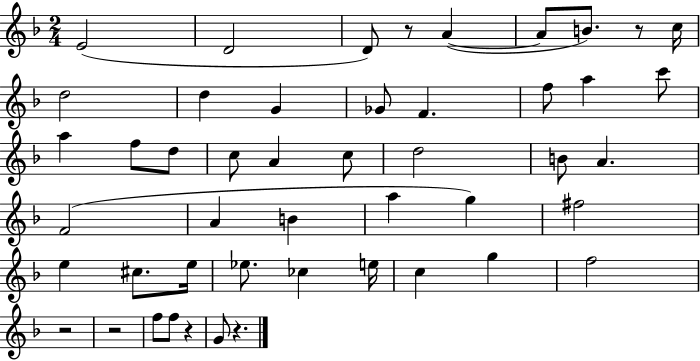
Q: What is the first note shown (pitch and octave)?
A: E4